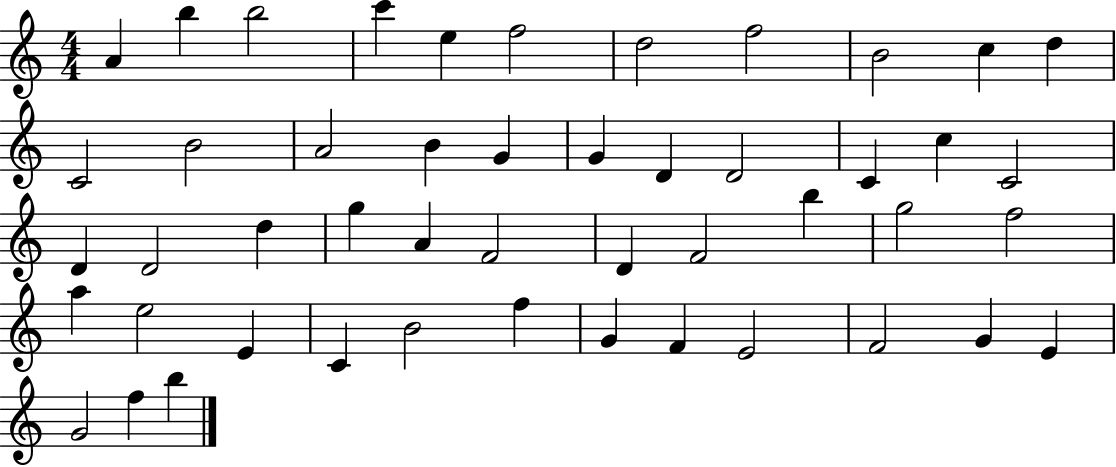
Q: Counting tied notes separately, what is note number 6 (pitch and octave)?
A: F5